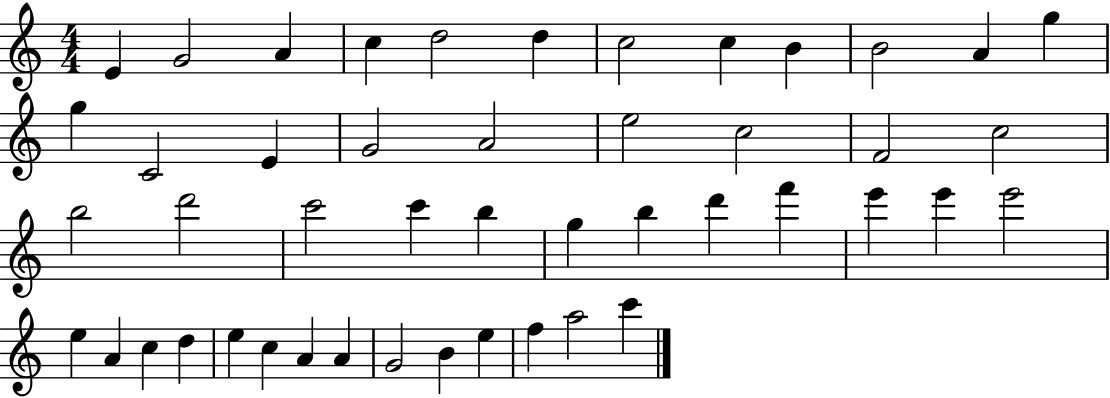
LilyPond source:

{
  \clef treble
  \numericTimeSignature
  \time 4/4
  \key c \major
  e'4 g'2 a'4 | c''4 d''2 d''4 | c''2 c''4 b'4 | b'2 a'4 g''4 | \break g''4 c'2 e'4 | g'2 a'2 | e''2 c''2 | f'2 c''2 | \break b''2 d'''2 | c'''2 c'''4 b''4 | g''4 b''4 d'''4 f'''4 | e'''4 e'''4 e'''2 | \break e''4 a'4 c''4 d''4 | e''4 c''4 a'4 a'4 | g'2 b'4 e''4 | f''4 a''2 c'''4 | \break \bar "|."
}